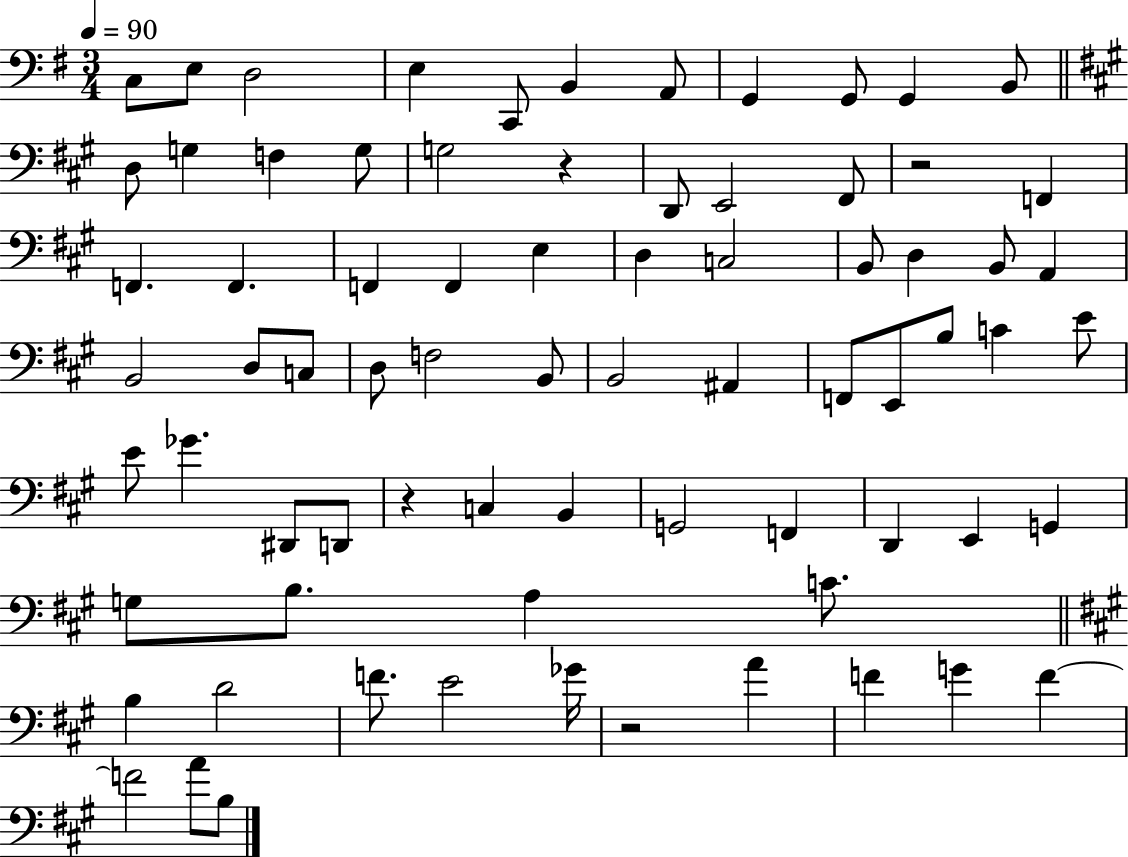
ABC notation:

X:1
T:
M:3/4
L:1/8
Q:1/4=90
K:G clef=bass
C, E, D,4 | E,2 C,, B,,2 A,, | G,,2 G,, G,,2 B,, ||
K:A clef=bass
D, =G,2 =F,2 =G, | =G,4 z2 | D,, E,,4 F,, | z4 =F,,2 |
=F,,3 =F,,3 | =F,,2 =F,,2 E,2 | D,2 =C,4 | B,, D,2 B,, A,,2 |
B,,4 D, =C, | D, =F,4 B,, | B,,4 ^A,,2 | =F,, E,, B, =C2 E |
E _G3 ^D,, =D,, | z2 =C,2 B,,2 | =G,,4 =F,,2 | D,,2 E,,2 =G,,2 |
=G, B,3/2 A,2 =C3/2 ||
K:A clef=bass
B,2 D4 | =F3/2 E4 _G/2 | z4 A2 | =F2 =G2 =F2- |
=F4 A B, |]